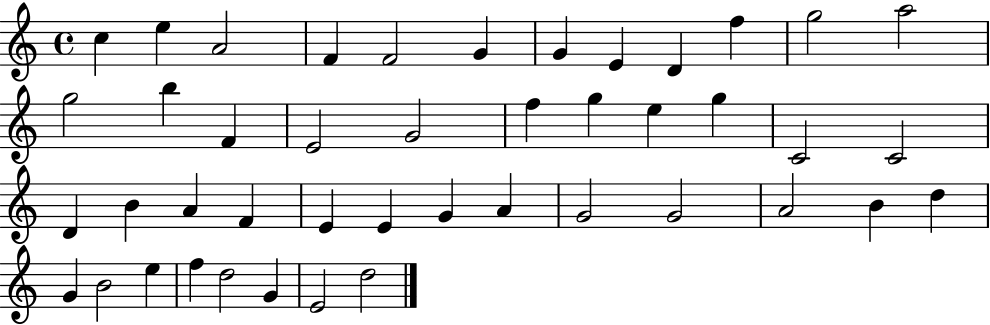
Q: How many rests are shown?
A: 0